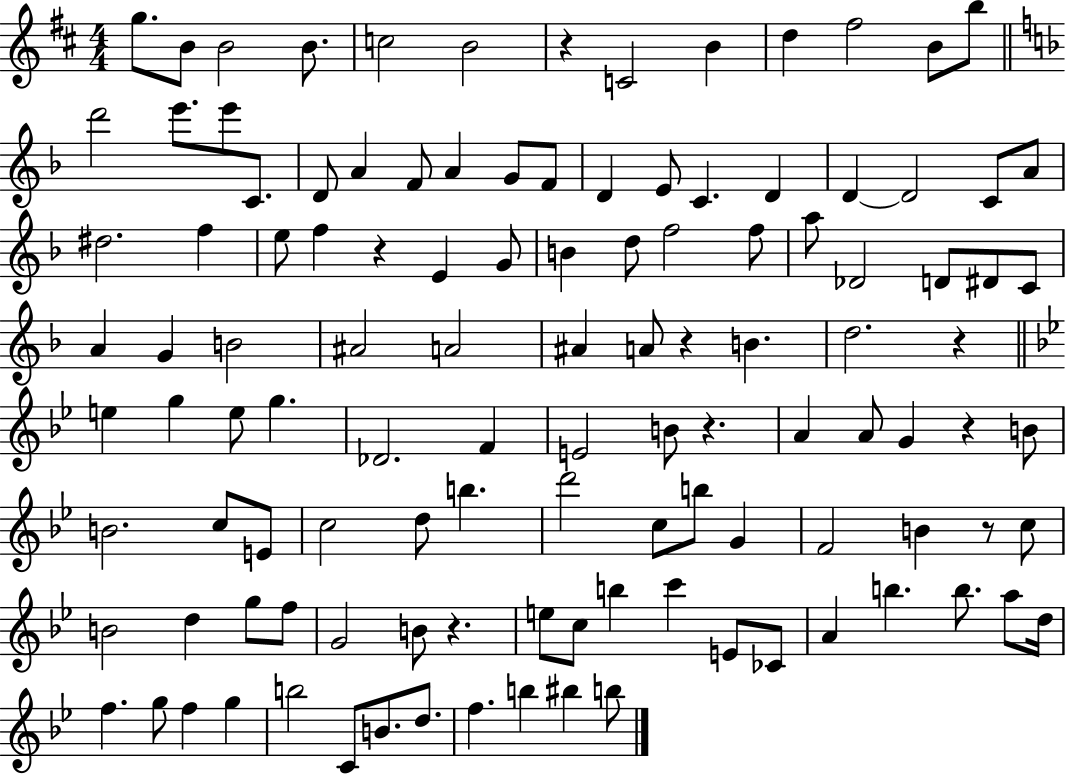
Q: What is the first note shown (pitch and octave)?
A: G5